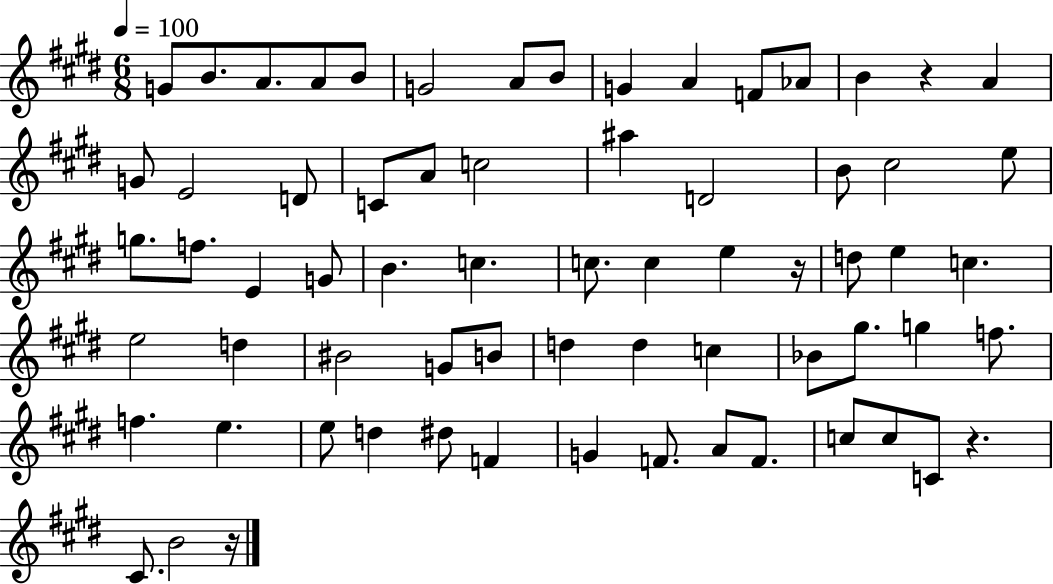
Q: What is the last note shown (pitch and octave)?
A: B4